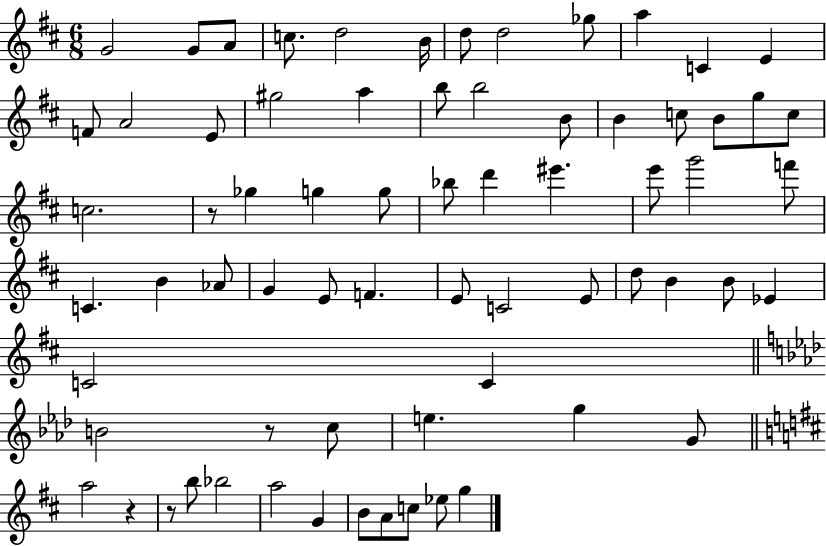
G4/h G4/e A4/e C5/e. D5/h B4/s D5/e D5/h Gb5/e A5/q C4/q E4/q F4/e A4/h E4/e G#5/h A5/q B5/e B5/h B4/e B4/q C5/e B4/e G5/e C5/e C5/h. R/e Gb5/q G5/q G5/e Bb5/e D6/q E#6/q. E6/e G6/h F6/e C4/q. B4/q Ab4/e G4/q E4/e F4/q. E4/e C4/h E4/e D5/e B4/q B4/e Eb4/q C4/h C4/q B4/h R/e C5/e E5/q. G5/q G4/e A5/h R/q R/e B5/e Bb5/h A5/h G4/q B4/e A4/e C5/e Eb5/e G5/q